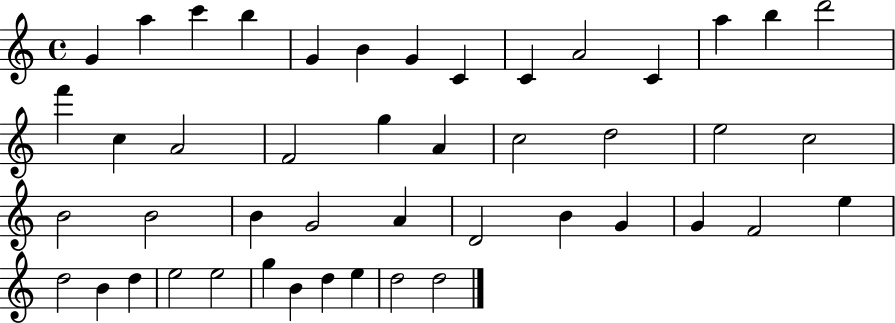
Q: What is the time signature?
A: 4/4